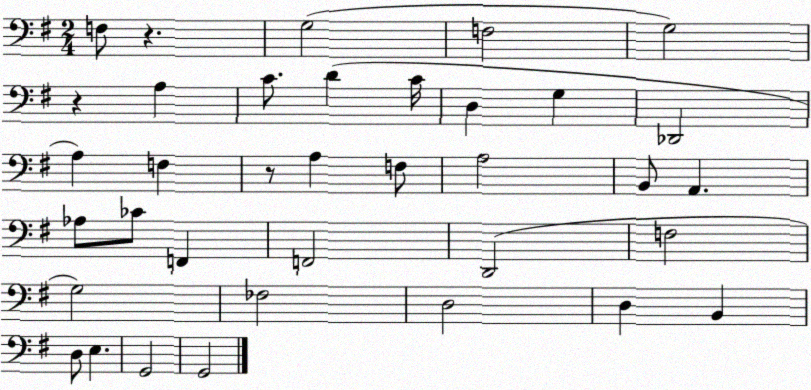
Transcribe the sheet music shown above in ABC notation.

X:1
T:
M:2/4
L:1/8
K:G clef=bass
=F, z3 | (G,4 | =F,4 | G,4) |
z2 A,2 | C3/2 (D2 C/2 | D,2 G,2 | _D,,4 |
A,2) =F,2 | z A,2 =F, | A,4 | B,, A,,3 |
_A, _C =F,,2 | =F,,4 | (D,,4 | =F,4 |
G,4) | _F,4 | D,4 | D,2 B,,2 |
D, E,3 | G,,4 | G,,4 |]